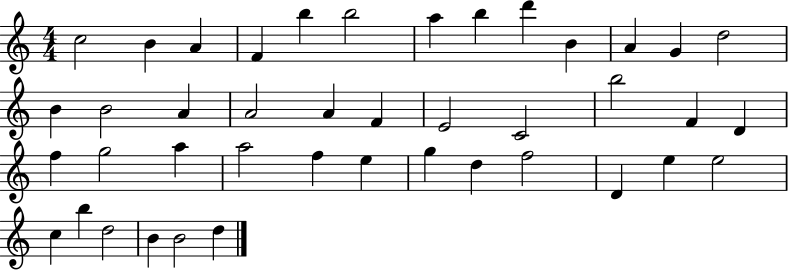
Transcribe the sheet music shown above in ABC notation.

X:1
T:
M:4/4
L:1/8
K:C
c4 B2 A2 | F2 b2 b4 | a2 b2 d'2 B2 | A2 G2 d4 |
B2 B4 A2 | A4 A2 F2 | E4 C4 | b4 F2 D2 |
f2 g4 a2 | a4 f2 e2 | g2 d2 f4 | D2 e2 e4 |
c2 b2 d4 | B2 B4 d2 |]